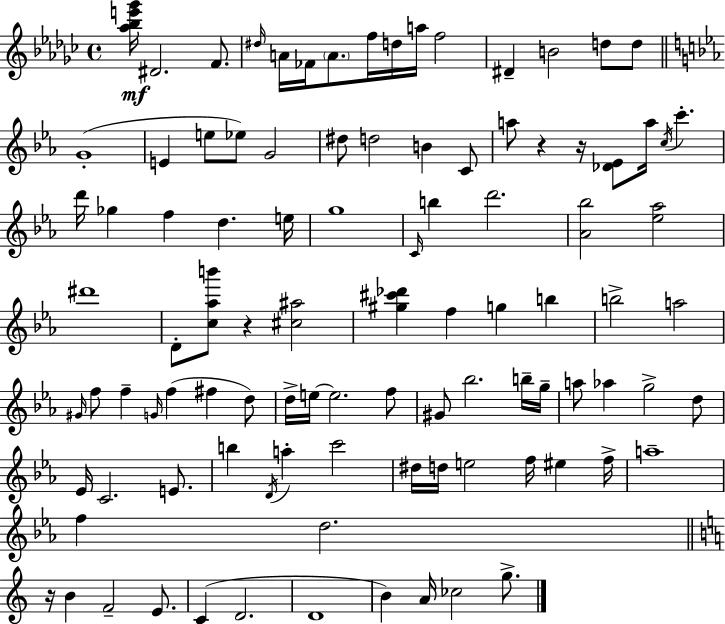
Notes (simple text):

[Ab5,Bb5,E6,Gb6]/s D#4/h. F4/e. {D#5/s} A4/s Fb4/s A4/e. F5/s D5/s A5/s F5/h D#4/q B4/h D5/e D5/e G4/w E4/q E5/e Eb5/e G4/h D#5/e D5/h B4/q C4/e A5/e R/q R/s [Db4,Eb4]/e A5/s {C5/s} C6/q. D6/s Gb5/q F5/q D5/q. E5/s G5/w {C4/s} B5/q D6/h. [Ab4,Bb5]/h [Eb5,Ab5]/h D#6/w D4/e [C5,Ab5,B6]/e R/q [C#5,A#5]/h [G#5,C#6,Db6]/q F5/q G5/q B5/q B5/h A5/h {G#4/s} F5/e F5/q {G4/s} F5/q F#5/q D5/e D5/s E5/s E5/h. F5/e G#4/e Bb5/h. B5/s G5/s A5/e Ab5/q G5/h D5/e Eb4/s C4/h. E4/e. B5/q {D4/s} A5/q C6/h D#5/s D5/s E5/h F5/s E#5/q F5/s A5/w F5/q D5/h. R/s B4/q F4/h E4/e. C4/q D4/h. D4/w B4/q A4/s Cb5/h G5/e.